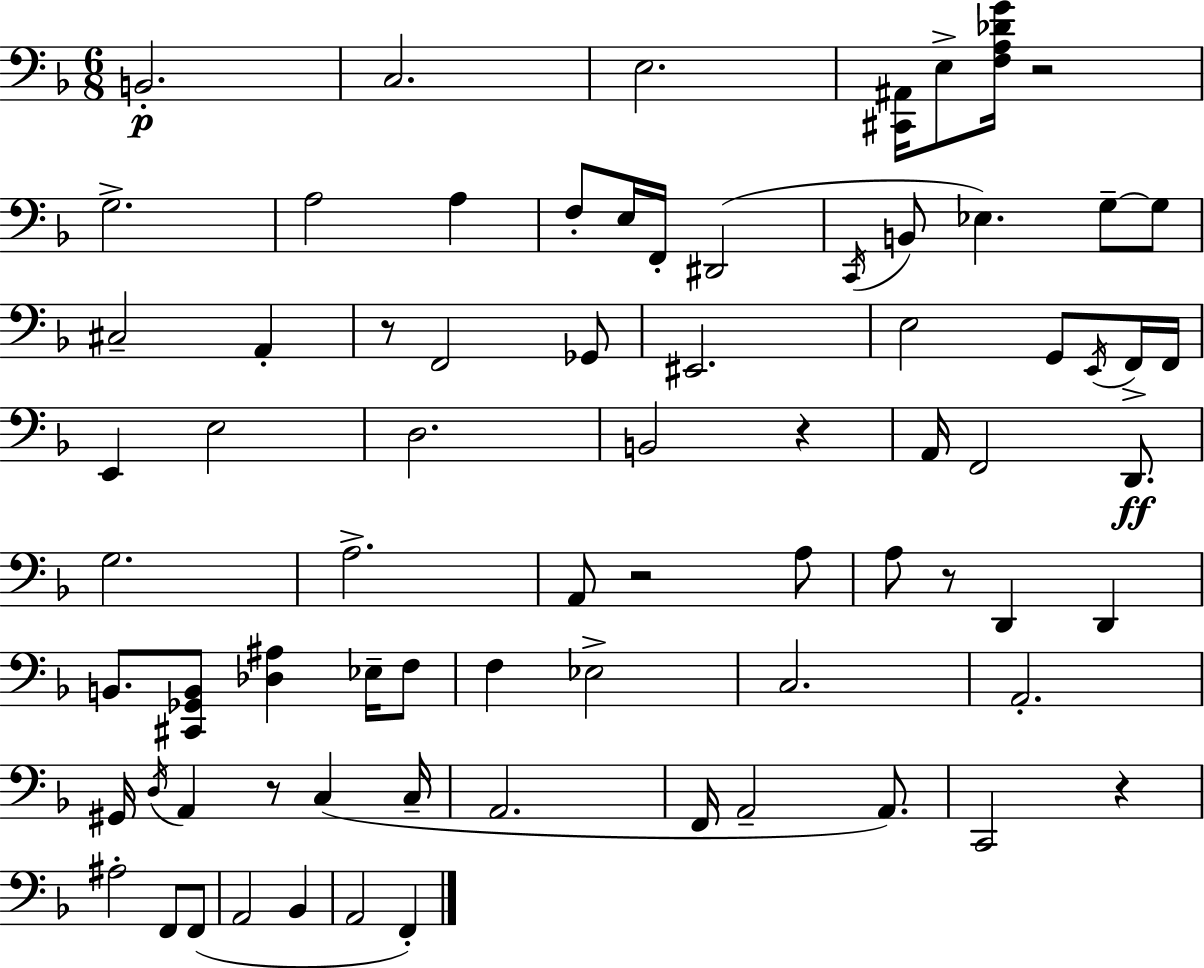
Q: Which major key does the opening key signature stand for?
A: F major